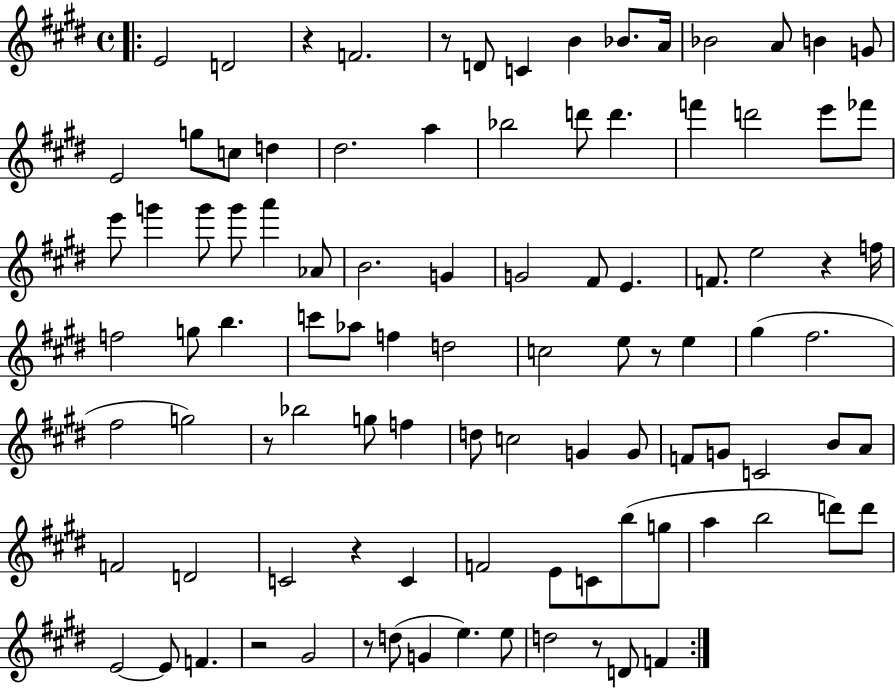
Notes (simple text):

E4/h D4/h R/q F4/h. R/e D4/e C4/q B4/q Bb4/e. A4/s Bb4/h A4/e B4/q G4/e E4/h G5/e C5/e D5/q D#5/h. A5/q Bb5/h D6/e D6/q. F6/q D6/h E6/e Fb6/e E6/e G6/q G6/e G6/e A6/q Ab4/e B4/h. G4/q G4/h F#4/e E4/q. F4/e. E5/h R/q F5/s F5/h G5/e B5/q. C6/e Ab5/e F5/q D5/h C5/h E5/e R/e E5/q G#5/q F#5/h. F#5/h G5/h R/e Bb5/h G5/e F5/q D5/e C5/h G4/q G4/e F4/e G4/e C4/h B4/e A4/e F4/h D4/h C4/h R/q C4/q F4/h E4/e C4/e B5/e G5/e A5/q B5/h D6/e D6/e E4/h E4/e F4/q. R/h G#4/h R/e D5/e G4/q E5/q. E5/e D5/h R/e D4/e F4/q